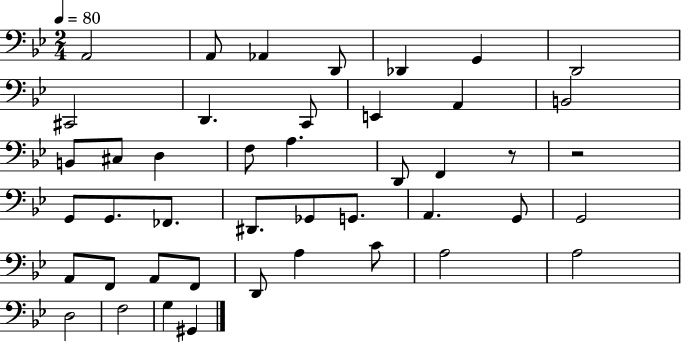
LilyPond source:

{
  \clef bass
  \numericTimeSignature
  \time 2/4
  \key bes \major
  \tempo 4 = 80
  a,2 | a,8 aes,4 d,8 | des,4 g,4 | d,2 | \break cis,2 | d,4. c,8 | e,4 a,4 | b,2 | \break b,8 cis8 d4 | f8 a4. | d,8 f,4 r8 | r2 | \break g,8 g,8. fes,8. | dis,8. ges,8 g,8. | a,4. g,8 | g,2 | \break a,8 f,8 a,8 f,8 | d,8 a4 c'8 | a2 | a2 | \break d2 | f2 | g4 gis,4 | \bar "|."
}